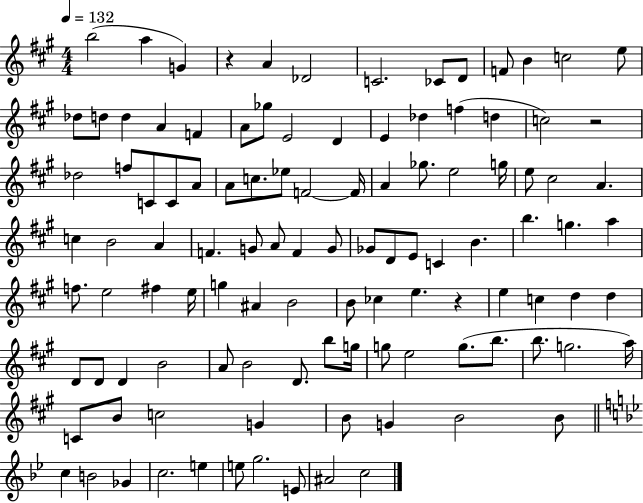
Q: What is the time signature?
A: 4/4